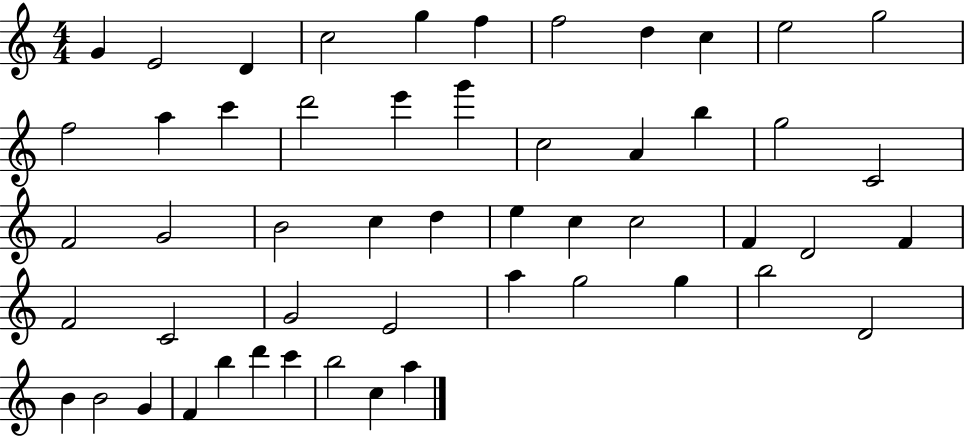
G4/q E4/h D4/q C5/h G5/q F5/q F5/h D5/q C5/q E5/h G5/h F5/h A5/q C6/q D6/h E6/q G6/q C5/h A4/q B5/q G5/h C4/h F4/h G4/h B4/h C5/q D5/q E5/q C5/q C5/h F4/q D4/h F4/q F4/h C4/h G4/h E4/h A5/q G5/h G5/q B5/h D4/h B4/q B4/h G4/q F4/q B5/q D6/q C6/q B5/h C5/q A5/q